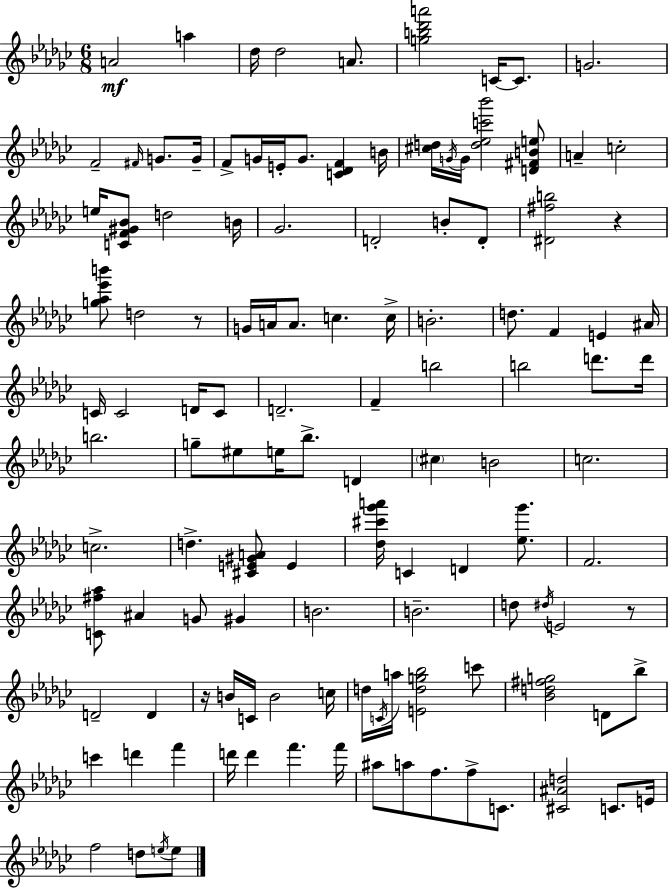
{
  \clef treble
  \numericTimeSignature
  \time 6/8
  \key ees \minor
  a'2\mf a''4 | des''16 des''2 a'8. | <g'' b'' des''' a'''>2 c'16~ c'8. | g'2. | \break f'2-- \grace { fis'16 } g'8. g'16-- | f'8-> g'16 e'16-. g'8. <c' des' f'>4 b'16 | <cis'' d''>16 \acciaccatura { g'16 } g'16 <d'' ees'' c''' bes'''>2 <d' fis' b' e''>8 | a'4-- c''2-. | \break e''16 <c' f' gis' bes'>8 d''2 b'16 | ges'2. | d'2-. b'8-. d'8-. | <dis' fis'' b''>2 r4 | \break <g'' aes'' ees''' b'''>8 d''2 r8 | g'16 a'16 a'8. c''4. c''16-> | b'2.-. | d''8. f'4 e'4 ais'16 | \break c'16 c'2 d'16 c'8 | d'2.-- | f'4-- b''2 | b''2 d'''8. d'''16 | \break b''2. | g''8-- eis''8 e''16 bes''8.-> d'4 | \parenthesize cis''4 b'2 | c''2. | \break c''2.-> | d''4.-> <cis' e' gis' a'>8 e'4 | <des'' cis''' ges''' a'''>16 c'4 d'4 <ees'' ges'''>8. | f'2. | \break <c' fis'' aes''>8 ais'4 g'8 gis'4 | b'2. | b'2.-- | d''8 \acciaccatura { dis''16 } e'2 r8 | \break d'2-- d'4 | r16 b'16 c'16 b'2 c''16 | d''16 \acciaccatura { c'16 } a''16 <e' d'' g'' bes''>2 c'''8 | <bes' d'' fis'' g''>2 d'8 bes''8-> | \break c'''4 d'''4 f'''4 | d'''16 d'''4 f'''4. f'''16 | ais''8 a''8 f''8. f''8-> c'8. | <cis' ais' d''>2 c'8. e'16 | \break f''2 d''8 \acciaccatura { e''16 } e''8 | \bar "|."
}